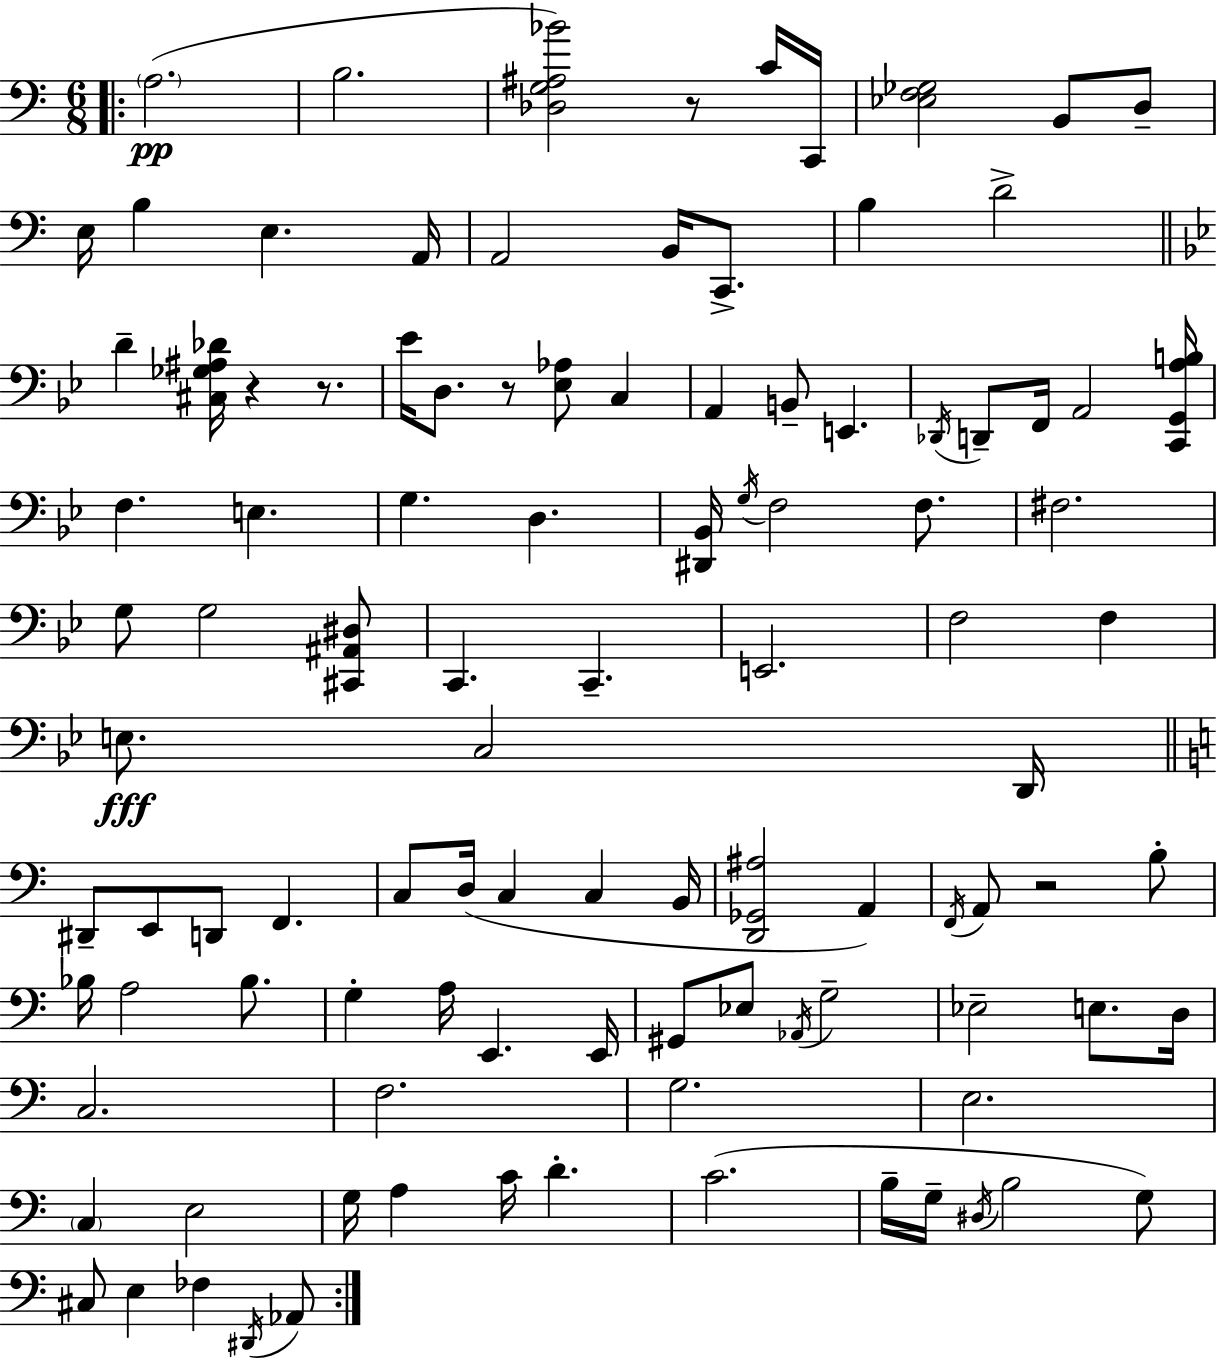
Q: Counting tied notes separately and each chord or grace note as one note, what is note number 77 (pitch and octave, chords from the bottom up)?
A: Eb3